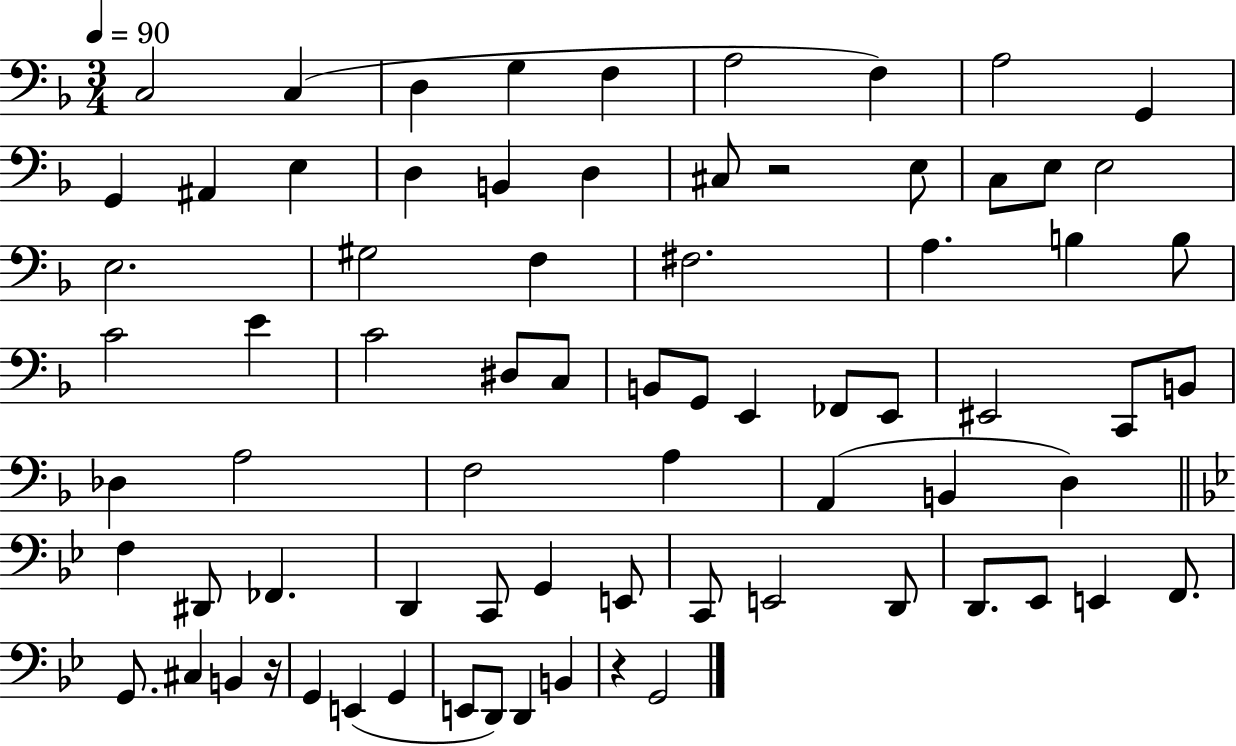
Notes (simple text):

C3/h C3/q D3/q G3/q F3/q A3/h F3/q A3/h G2/q G2/q A#2/q E3/q D3/q B2/q D3/q C#3/e R/h E3/e C3/e E3/e E3/h E3/h. G#3/h F3/q F#3/h. A3/q. B3/q B3/e C4/h E4/q C4/h D#3/e C3/e B2/e G2/e E2/q Fb2/e E2/e E#2/h C2/e B2/e Db3/q A3/h F3/h A3/q A2/q B2/q D3/q F3/q D#2/e Fb2/q. D2/q C2/e G2/q E2/e C2/e E2/h D2/e D2/e. Eb2/e E2/q F2/e. G2/e. C#3/q B2/q R/s G2/q E2/q G2/q E2/e D2/e D2/q B2/q R/q G2/h